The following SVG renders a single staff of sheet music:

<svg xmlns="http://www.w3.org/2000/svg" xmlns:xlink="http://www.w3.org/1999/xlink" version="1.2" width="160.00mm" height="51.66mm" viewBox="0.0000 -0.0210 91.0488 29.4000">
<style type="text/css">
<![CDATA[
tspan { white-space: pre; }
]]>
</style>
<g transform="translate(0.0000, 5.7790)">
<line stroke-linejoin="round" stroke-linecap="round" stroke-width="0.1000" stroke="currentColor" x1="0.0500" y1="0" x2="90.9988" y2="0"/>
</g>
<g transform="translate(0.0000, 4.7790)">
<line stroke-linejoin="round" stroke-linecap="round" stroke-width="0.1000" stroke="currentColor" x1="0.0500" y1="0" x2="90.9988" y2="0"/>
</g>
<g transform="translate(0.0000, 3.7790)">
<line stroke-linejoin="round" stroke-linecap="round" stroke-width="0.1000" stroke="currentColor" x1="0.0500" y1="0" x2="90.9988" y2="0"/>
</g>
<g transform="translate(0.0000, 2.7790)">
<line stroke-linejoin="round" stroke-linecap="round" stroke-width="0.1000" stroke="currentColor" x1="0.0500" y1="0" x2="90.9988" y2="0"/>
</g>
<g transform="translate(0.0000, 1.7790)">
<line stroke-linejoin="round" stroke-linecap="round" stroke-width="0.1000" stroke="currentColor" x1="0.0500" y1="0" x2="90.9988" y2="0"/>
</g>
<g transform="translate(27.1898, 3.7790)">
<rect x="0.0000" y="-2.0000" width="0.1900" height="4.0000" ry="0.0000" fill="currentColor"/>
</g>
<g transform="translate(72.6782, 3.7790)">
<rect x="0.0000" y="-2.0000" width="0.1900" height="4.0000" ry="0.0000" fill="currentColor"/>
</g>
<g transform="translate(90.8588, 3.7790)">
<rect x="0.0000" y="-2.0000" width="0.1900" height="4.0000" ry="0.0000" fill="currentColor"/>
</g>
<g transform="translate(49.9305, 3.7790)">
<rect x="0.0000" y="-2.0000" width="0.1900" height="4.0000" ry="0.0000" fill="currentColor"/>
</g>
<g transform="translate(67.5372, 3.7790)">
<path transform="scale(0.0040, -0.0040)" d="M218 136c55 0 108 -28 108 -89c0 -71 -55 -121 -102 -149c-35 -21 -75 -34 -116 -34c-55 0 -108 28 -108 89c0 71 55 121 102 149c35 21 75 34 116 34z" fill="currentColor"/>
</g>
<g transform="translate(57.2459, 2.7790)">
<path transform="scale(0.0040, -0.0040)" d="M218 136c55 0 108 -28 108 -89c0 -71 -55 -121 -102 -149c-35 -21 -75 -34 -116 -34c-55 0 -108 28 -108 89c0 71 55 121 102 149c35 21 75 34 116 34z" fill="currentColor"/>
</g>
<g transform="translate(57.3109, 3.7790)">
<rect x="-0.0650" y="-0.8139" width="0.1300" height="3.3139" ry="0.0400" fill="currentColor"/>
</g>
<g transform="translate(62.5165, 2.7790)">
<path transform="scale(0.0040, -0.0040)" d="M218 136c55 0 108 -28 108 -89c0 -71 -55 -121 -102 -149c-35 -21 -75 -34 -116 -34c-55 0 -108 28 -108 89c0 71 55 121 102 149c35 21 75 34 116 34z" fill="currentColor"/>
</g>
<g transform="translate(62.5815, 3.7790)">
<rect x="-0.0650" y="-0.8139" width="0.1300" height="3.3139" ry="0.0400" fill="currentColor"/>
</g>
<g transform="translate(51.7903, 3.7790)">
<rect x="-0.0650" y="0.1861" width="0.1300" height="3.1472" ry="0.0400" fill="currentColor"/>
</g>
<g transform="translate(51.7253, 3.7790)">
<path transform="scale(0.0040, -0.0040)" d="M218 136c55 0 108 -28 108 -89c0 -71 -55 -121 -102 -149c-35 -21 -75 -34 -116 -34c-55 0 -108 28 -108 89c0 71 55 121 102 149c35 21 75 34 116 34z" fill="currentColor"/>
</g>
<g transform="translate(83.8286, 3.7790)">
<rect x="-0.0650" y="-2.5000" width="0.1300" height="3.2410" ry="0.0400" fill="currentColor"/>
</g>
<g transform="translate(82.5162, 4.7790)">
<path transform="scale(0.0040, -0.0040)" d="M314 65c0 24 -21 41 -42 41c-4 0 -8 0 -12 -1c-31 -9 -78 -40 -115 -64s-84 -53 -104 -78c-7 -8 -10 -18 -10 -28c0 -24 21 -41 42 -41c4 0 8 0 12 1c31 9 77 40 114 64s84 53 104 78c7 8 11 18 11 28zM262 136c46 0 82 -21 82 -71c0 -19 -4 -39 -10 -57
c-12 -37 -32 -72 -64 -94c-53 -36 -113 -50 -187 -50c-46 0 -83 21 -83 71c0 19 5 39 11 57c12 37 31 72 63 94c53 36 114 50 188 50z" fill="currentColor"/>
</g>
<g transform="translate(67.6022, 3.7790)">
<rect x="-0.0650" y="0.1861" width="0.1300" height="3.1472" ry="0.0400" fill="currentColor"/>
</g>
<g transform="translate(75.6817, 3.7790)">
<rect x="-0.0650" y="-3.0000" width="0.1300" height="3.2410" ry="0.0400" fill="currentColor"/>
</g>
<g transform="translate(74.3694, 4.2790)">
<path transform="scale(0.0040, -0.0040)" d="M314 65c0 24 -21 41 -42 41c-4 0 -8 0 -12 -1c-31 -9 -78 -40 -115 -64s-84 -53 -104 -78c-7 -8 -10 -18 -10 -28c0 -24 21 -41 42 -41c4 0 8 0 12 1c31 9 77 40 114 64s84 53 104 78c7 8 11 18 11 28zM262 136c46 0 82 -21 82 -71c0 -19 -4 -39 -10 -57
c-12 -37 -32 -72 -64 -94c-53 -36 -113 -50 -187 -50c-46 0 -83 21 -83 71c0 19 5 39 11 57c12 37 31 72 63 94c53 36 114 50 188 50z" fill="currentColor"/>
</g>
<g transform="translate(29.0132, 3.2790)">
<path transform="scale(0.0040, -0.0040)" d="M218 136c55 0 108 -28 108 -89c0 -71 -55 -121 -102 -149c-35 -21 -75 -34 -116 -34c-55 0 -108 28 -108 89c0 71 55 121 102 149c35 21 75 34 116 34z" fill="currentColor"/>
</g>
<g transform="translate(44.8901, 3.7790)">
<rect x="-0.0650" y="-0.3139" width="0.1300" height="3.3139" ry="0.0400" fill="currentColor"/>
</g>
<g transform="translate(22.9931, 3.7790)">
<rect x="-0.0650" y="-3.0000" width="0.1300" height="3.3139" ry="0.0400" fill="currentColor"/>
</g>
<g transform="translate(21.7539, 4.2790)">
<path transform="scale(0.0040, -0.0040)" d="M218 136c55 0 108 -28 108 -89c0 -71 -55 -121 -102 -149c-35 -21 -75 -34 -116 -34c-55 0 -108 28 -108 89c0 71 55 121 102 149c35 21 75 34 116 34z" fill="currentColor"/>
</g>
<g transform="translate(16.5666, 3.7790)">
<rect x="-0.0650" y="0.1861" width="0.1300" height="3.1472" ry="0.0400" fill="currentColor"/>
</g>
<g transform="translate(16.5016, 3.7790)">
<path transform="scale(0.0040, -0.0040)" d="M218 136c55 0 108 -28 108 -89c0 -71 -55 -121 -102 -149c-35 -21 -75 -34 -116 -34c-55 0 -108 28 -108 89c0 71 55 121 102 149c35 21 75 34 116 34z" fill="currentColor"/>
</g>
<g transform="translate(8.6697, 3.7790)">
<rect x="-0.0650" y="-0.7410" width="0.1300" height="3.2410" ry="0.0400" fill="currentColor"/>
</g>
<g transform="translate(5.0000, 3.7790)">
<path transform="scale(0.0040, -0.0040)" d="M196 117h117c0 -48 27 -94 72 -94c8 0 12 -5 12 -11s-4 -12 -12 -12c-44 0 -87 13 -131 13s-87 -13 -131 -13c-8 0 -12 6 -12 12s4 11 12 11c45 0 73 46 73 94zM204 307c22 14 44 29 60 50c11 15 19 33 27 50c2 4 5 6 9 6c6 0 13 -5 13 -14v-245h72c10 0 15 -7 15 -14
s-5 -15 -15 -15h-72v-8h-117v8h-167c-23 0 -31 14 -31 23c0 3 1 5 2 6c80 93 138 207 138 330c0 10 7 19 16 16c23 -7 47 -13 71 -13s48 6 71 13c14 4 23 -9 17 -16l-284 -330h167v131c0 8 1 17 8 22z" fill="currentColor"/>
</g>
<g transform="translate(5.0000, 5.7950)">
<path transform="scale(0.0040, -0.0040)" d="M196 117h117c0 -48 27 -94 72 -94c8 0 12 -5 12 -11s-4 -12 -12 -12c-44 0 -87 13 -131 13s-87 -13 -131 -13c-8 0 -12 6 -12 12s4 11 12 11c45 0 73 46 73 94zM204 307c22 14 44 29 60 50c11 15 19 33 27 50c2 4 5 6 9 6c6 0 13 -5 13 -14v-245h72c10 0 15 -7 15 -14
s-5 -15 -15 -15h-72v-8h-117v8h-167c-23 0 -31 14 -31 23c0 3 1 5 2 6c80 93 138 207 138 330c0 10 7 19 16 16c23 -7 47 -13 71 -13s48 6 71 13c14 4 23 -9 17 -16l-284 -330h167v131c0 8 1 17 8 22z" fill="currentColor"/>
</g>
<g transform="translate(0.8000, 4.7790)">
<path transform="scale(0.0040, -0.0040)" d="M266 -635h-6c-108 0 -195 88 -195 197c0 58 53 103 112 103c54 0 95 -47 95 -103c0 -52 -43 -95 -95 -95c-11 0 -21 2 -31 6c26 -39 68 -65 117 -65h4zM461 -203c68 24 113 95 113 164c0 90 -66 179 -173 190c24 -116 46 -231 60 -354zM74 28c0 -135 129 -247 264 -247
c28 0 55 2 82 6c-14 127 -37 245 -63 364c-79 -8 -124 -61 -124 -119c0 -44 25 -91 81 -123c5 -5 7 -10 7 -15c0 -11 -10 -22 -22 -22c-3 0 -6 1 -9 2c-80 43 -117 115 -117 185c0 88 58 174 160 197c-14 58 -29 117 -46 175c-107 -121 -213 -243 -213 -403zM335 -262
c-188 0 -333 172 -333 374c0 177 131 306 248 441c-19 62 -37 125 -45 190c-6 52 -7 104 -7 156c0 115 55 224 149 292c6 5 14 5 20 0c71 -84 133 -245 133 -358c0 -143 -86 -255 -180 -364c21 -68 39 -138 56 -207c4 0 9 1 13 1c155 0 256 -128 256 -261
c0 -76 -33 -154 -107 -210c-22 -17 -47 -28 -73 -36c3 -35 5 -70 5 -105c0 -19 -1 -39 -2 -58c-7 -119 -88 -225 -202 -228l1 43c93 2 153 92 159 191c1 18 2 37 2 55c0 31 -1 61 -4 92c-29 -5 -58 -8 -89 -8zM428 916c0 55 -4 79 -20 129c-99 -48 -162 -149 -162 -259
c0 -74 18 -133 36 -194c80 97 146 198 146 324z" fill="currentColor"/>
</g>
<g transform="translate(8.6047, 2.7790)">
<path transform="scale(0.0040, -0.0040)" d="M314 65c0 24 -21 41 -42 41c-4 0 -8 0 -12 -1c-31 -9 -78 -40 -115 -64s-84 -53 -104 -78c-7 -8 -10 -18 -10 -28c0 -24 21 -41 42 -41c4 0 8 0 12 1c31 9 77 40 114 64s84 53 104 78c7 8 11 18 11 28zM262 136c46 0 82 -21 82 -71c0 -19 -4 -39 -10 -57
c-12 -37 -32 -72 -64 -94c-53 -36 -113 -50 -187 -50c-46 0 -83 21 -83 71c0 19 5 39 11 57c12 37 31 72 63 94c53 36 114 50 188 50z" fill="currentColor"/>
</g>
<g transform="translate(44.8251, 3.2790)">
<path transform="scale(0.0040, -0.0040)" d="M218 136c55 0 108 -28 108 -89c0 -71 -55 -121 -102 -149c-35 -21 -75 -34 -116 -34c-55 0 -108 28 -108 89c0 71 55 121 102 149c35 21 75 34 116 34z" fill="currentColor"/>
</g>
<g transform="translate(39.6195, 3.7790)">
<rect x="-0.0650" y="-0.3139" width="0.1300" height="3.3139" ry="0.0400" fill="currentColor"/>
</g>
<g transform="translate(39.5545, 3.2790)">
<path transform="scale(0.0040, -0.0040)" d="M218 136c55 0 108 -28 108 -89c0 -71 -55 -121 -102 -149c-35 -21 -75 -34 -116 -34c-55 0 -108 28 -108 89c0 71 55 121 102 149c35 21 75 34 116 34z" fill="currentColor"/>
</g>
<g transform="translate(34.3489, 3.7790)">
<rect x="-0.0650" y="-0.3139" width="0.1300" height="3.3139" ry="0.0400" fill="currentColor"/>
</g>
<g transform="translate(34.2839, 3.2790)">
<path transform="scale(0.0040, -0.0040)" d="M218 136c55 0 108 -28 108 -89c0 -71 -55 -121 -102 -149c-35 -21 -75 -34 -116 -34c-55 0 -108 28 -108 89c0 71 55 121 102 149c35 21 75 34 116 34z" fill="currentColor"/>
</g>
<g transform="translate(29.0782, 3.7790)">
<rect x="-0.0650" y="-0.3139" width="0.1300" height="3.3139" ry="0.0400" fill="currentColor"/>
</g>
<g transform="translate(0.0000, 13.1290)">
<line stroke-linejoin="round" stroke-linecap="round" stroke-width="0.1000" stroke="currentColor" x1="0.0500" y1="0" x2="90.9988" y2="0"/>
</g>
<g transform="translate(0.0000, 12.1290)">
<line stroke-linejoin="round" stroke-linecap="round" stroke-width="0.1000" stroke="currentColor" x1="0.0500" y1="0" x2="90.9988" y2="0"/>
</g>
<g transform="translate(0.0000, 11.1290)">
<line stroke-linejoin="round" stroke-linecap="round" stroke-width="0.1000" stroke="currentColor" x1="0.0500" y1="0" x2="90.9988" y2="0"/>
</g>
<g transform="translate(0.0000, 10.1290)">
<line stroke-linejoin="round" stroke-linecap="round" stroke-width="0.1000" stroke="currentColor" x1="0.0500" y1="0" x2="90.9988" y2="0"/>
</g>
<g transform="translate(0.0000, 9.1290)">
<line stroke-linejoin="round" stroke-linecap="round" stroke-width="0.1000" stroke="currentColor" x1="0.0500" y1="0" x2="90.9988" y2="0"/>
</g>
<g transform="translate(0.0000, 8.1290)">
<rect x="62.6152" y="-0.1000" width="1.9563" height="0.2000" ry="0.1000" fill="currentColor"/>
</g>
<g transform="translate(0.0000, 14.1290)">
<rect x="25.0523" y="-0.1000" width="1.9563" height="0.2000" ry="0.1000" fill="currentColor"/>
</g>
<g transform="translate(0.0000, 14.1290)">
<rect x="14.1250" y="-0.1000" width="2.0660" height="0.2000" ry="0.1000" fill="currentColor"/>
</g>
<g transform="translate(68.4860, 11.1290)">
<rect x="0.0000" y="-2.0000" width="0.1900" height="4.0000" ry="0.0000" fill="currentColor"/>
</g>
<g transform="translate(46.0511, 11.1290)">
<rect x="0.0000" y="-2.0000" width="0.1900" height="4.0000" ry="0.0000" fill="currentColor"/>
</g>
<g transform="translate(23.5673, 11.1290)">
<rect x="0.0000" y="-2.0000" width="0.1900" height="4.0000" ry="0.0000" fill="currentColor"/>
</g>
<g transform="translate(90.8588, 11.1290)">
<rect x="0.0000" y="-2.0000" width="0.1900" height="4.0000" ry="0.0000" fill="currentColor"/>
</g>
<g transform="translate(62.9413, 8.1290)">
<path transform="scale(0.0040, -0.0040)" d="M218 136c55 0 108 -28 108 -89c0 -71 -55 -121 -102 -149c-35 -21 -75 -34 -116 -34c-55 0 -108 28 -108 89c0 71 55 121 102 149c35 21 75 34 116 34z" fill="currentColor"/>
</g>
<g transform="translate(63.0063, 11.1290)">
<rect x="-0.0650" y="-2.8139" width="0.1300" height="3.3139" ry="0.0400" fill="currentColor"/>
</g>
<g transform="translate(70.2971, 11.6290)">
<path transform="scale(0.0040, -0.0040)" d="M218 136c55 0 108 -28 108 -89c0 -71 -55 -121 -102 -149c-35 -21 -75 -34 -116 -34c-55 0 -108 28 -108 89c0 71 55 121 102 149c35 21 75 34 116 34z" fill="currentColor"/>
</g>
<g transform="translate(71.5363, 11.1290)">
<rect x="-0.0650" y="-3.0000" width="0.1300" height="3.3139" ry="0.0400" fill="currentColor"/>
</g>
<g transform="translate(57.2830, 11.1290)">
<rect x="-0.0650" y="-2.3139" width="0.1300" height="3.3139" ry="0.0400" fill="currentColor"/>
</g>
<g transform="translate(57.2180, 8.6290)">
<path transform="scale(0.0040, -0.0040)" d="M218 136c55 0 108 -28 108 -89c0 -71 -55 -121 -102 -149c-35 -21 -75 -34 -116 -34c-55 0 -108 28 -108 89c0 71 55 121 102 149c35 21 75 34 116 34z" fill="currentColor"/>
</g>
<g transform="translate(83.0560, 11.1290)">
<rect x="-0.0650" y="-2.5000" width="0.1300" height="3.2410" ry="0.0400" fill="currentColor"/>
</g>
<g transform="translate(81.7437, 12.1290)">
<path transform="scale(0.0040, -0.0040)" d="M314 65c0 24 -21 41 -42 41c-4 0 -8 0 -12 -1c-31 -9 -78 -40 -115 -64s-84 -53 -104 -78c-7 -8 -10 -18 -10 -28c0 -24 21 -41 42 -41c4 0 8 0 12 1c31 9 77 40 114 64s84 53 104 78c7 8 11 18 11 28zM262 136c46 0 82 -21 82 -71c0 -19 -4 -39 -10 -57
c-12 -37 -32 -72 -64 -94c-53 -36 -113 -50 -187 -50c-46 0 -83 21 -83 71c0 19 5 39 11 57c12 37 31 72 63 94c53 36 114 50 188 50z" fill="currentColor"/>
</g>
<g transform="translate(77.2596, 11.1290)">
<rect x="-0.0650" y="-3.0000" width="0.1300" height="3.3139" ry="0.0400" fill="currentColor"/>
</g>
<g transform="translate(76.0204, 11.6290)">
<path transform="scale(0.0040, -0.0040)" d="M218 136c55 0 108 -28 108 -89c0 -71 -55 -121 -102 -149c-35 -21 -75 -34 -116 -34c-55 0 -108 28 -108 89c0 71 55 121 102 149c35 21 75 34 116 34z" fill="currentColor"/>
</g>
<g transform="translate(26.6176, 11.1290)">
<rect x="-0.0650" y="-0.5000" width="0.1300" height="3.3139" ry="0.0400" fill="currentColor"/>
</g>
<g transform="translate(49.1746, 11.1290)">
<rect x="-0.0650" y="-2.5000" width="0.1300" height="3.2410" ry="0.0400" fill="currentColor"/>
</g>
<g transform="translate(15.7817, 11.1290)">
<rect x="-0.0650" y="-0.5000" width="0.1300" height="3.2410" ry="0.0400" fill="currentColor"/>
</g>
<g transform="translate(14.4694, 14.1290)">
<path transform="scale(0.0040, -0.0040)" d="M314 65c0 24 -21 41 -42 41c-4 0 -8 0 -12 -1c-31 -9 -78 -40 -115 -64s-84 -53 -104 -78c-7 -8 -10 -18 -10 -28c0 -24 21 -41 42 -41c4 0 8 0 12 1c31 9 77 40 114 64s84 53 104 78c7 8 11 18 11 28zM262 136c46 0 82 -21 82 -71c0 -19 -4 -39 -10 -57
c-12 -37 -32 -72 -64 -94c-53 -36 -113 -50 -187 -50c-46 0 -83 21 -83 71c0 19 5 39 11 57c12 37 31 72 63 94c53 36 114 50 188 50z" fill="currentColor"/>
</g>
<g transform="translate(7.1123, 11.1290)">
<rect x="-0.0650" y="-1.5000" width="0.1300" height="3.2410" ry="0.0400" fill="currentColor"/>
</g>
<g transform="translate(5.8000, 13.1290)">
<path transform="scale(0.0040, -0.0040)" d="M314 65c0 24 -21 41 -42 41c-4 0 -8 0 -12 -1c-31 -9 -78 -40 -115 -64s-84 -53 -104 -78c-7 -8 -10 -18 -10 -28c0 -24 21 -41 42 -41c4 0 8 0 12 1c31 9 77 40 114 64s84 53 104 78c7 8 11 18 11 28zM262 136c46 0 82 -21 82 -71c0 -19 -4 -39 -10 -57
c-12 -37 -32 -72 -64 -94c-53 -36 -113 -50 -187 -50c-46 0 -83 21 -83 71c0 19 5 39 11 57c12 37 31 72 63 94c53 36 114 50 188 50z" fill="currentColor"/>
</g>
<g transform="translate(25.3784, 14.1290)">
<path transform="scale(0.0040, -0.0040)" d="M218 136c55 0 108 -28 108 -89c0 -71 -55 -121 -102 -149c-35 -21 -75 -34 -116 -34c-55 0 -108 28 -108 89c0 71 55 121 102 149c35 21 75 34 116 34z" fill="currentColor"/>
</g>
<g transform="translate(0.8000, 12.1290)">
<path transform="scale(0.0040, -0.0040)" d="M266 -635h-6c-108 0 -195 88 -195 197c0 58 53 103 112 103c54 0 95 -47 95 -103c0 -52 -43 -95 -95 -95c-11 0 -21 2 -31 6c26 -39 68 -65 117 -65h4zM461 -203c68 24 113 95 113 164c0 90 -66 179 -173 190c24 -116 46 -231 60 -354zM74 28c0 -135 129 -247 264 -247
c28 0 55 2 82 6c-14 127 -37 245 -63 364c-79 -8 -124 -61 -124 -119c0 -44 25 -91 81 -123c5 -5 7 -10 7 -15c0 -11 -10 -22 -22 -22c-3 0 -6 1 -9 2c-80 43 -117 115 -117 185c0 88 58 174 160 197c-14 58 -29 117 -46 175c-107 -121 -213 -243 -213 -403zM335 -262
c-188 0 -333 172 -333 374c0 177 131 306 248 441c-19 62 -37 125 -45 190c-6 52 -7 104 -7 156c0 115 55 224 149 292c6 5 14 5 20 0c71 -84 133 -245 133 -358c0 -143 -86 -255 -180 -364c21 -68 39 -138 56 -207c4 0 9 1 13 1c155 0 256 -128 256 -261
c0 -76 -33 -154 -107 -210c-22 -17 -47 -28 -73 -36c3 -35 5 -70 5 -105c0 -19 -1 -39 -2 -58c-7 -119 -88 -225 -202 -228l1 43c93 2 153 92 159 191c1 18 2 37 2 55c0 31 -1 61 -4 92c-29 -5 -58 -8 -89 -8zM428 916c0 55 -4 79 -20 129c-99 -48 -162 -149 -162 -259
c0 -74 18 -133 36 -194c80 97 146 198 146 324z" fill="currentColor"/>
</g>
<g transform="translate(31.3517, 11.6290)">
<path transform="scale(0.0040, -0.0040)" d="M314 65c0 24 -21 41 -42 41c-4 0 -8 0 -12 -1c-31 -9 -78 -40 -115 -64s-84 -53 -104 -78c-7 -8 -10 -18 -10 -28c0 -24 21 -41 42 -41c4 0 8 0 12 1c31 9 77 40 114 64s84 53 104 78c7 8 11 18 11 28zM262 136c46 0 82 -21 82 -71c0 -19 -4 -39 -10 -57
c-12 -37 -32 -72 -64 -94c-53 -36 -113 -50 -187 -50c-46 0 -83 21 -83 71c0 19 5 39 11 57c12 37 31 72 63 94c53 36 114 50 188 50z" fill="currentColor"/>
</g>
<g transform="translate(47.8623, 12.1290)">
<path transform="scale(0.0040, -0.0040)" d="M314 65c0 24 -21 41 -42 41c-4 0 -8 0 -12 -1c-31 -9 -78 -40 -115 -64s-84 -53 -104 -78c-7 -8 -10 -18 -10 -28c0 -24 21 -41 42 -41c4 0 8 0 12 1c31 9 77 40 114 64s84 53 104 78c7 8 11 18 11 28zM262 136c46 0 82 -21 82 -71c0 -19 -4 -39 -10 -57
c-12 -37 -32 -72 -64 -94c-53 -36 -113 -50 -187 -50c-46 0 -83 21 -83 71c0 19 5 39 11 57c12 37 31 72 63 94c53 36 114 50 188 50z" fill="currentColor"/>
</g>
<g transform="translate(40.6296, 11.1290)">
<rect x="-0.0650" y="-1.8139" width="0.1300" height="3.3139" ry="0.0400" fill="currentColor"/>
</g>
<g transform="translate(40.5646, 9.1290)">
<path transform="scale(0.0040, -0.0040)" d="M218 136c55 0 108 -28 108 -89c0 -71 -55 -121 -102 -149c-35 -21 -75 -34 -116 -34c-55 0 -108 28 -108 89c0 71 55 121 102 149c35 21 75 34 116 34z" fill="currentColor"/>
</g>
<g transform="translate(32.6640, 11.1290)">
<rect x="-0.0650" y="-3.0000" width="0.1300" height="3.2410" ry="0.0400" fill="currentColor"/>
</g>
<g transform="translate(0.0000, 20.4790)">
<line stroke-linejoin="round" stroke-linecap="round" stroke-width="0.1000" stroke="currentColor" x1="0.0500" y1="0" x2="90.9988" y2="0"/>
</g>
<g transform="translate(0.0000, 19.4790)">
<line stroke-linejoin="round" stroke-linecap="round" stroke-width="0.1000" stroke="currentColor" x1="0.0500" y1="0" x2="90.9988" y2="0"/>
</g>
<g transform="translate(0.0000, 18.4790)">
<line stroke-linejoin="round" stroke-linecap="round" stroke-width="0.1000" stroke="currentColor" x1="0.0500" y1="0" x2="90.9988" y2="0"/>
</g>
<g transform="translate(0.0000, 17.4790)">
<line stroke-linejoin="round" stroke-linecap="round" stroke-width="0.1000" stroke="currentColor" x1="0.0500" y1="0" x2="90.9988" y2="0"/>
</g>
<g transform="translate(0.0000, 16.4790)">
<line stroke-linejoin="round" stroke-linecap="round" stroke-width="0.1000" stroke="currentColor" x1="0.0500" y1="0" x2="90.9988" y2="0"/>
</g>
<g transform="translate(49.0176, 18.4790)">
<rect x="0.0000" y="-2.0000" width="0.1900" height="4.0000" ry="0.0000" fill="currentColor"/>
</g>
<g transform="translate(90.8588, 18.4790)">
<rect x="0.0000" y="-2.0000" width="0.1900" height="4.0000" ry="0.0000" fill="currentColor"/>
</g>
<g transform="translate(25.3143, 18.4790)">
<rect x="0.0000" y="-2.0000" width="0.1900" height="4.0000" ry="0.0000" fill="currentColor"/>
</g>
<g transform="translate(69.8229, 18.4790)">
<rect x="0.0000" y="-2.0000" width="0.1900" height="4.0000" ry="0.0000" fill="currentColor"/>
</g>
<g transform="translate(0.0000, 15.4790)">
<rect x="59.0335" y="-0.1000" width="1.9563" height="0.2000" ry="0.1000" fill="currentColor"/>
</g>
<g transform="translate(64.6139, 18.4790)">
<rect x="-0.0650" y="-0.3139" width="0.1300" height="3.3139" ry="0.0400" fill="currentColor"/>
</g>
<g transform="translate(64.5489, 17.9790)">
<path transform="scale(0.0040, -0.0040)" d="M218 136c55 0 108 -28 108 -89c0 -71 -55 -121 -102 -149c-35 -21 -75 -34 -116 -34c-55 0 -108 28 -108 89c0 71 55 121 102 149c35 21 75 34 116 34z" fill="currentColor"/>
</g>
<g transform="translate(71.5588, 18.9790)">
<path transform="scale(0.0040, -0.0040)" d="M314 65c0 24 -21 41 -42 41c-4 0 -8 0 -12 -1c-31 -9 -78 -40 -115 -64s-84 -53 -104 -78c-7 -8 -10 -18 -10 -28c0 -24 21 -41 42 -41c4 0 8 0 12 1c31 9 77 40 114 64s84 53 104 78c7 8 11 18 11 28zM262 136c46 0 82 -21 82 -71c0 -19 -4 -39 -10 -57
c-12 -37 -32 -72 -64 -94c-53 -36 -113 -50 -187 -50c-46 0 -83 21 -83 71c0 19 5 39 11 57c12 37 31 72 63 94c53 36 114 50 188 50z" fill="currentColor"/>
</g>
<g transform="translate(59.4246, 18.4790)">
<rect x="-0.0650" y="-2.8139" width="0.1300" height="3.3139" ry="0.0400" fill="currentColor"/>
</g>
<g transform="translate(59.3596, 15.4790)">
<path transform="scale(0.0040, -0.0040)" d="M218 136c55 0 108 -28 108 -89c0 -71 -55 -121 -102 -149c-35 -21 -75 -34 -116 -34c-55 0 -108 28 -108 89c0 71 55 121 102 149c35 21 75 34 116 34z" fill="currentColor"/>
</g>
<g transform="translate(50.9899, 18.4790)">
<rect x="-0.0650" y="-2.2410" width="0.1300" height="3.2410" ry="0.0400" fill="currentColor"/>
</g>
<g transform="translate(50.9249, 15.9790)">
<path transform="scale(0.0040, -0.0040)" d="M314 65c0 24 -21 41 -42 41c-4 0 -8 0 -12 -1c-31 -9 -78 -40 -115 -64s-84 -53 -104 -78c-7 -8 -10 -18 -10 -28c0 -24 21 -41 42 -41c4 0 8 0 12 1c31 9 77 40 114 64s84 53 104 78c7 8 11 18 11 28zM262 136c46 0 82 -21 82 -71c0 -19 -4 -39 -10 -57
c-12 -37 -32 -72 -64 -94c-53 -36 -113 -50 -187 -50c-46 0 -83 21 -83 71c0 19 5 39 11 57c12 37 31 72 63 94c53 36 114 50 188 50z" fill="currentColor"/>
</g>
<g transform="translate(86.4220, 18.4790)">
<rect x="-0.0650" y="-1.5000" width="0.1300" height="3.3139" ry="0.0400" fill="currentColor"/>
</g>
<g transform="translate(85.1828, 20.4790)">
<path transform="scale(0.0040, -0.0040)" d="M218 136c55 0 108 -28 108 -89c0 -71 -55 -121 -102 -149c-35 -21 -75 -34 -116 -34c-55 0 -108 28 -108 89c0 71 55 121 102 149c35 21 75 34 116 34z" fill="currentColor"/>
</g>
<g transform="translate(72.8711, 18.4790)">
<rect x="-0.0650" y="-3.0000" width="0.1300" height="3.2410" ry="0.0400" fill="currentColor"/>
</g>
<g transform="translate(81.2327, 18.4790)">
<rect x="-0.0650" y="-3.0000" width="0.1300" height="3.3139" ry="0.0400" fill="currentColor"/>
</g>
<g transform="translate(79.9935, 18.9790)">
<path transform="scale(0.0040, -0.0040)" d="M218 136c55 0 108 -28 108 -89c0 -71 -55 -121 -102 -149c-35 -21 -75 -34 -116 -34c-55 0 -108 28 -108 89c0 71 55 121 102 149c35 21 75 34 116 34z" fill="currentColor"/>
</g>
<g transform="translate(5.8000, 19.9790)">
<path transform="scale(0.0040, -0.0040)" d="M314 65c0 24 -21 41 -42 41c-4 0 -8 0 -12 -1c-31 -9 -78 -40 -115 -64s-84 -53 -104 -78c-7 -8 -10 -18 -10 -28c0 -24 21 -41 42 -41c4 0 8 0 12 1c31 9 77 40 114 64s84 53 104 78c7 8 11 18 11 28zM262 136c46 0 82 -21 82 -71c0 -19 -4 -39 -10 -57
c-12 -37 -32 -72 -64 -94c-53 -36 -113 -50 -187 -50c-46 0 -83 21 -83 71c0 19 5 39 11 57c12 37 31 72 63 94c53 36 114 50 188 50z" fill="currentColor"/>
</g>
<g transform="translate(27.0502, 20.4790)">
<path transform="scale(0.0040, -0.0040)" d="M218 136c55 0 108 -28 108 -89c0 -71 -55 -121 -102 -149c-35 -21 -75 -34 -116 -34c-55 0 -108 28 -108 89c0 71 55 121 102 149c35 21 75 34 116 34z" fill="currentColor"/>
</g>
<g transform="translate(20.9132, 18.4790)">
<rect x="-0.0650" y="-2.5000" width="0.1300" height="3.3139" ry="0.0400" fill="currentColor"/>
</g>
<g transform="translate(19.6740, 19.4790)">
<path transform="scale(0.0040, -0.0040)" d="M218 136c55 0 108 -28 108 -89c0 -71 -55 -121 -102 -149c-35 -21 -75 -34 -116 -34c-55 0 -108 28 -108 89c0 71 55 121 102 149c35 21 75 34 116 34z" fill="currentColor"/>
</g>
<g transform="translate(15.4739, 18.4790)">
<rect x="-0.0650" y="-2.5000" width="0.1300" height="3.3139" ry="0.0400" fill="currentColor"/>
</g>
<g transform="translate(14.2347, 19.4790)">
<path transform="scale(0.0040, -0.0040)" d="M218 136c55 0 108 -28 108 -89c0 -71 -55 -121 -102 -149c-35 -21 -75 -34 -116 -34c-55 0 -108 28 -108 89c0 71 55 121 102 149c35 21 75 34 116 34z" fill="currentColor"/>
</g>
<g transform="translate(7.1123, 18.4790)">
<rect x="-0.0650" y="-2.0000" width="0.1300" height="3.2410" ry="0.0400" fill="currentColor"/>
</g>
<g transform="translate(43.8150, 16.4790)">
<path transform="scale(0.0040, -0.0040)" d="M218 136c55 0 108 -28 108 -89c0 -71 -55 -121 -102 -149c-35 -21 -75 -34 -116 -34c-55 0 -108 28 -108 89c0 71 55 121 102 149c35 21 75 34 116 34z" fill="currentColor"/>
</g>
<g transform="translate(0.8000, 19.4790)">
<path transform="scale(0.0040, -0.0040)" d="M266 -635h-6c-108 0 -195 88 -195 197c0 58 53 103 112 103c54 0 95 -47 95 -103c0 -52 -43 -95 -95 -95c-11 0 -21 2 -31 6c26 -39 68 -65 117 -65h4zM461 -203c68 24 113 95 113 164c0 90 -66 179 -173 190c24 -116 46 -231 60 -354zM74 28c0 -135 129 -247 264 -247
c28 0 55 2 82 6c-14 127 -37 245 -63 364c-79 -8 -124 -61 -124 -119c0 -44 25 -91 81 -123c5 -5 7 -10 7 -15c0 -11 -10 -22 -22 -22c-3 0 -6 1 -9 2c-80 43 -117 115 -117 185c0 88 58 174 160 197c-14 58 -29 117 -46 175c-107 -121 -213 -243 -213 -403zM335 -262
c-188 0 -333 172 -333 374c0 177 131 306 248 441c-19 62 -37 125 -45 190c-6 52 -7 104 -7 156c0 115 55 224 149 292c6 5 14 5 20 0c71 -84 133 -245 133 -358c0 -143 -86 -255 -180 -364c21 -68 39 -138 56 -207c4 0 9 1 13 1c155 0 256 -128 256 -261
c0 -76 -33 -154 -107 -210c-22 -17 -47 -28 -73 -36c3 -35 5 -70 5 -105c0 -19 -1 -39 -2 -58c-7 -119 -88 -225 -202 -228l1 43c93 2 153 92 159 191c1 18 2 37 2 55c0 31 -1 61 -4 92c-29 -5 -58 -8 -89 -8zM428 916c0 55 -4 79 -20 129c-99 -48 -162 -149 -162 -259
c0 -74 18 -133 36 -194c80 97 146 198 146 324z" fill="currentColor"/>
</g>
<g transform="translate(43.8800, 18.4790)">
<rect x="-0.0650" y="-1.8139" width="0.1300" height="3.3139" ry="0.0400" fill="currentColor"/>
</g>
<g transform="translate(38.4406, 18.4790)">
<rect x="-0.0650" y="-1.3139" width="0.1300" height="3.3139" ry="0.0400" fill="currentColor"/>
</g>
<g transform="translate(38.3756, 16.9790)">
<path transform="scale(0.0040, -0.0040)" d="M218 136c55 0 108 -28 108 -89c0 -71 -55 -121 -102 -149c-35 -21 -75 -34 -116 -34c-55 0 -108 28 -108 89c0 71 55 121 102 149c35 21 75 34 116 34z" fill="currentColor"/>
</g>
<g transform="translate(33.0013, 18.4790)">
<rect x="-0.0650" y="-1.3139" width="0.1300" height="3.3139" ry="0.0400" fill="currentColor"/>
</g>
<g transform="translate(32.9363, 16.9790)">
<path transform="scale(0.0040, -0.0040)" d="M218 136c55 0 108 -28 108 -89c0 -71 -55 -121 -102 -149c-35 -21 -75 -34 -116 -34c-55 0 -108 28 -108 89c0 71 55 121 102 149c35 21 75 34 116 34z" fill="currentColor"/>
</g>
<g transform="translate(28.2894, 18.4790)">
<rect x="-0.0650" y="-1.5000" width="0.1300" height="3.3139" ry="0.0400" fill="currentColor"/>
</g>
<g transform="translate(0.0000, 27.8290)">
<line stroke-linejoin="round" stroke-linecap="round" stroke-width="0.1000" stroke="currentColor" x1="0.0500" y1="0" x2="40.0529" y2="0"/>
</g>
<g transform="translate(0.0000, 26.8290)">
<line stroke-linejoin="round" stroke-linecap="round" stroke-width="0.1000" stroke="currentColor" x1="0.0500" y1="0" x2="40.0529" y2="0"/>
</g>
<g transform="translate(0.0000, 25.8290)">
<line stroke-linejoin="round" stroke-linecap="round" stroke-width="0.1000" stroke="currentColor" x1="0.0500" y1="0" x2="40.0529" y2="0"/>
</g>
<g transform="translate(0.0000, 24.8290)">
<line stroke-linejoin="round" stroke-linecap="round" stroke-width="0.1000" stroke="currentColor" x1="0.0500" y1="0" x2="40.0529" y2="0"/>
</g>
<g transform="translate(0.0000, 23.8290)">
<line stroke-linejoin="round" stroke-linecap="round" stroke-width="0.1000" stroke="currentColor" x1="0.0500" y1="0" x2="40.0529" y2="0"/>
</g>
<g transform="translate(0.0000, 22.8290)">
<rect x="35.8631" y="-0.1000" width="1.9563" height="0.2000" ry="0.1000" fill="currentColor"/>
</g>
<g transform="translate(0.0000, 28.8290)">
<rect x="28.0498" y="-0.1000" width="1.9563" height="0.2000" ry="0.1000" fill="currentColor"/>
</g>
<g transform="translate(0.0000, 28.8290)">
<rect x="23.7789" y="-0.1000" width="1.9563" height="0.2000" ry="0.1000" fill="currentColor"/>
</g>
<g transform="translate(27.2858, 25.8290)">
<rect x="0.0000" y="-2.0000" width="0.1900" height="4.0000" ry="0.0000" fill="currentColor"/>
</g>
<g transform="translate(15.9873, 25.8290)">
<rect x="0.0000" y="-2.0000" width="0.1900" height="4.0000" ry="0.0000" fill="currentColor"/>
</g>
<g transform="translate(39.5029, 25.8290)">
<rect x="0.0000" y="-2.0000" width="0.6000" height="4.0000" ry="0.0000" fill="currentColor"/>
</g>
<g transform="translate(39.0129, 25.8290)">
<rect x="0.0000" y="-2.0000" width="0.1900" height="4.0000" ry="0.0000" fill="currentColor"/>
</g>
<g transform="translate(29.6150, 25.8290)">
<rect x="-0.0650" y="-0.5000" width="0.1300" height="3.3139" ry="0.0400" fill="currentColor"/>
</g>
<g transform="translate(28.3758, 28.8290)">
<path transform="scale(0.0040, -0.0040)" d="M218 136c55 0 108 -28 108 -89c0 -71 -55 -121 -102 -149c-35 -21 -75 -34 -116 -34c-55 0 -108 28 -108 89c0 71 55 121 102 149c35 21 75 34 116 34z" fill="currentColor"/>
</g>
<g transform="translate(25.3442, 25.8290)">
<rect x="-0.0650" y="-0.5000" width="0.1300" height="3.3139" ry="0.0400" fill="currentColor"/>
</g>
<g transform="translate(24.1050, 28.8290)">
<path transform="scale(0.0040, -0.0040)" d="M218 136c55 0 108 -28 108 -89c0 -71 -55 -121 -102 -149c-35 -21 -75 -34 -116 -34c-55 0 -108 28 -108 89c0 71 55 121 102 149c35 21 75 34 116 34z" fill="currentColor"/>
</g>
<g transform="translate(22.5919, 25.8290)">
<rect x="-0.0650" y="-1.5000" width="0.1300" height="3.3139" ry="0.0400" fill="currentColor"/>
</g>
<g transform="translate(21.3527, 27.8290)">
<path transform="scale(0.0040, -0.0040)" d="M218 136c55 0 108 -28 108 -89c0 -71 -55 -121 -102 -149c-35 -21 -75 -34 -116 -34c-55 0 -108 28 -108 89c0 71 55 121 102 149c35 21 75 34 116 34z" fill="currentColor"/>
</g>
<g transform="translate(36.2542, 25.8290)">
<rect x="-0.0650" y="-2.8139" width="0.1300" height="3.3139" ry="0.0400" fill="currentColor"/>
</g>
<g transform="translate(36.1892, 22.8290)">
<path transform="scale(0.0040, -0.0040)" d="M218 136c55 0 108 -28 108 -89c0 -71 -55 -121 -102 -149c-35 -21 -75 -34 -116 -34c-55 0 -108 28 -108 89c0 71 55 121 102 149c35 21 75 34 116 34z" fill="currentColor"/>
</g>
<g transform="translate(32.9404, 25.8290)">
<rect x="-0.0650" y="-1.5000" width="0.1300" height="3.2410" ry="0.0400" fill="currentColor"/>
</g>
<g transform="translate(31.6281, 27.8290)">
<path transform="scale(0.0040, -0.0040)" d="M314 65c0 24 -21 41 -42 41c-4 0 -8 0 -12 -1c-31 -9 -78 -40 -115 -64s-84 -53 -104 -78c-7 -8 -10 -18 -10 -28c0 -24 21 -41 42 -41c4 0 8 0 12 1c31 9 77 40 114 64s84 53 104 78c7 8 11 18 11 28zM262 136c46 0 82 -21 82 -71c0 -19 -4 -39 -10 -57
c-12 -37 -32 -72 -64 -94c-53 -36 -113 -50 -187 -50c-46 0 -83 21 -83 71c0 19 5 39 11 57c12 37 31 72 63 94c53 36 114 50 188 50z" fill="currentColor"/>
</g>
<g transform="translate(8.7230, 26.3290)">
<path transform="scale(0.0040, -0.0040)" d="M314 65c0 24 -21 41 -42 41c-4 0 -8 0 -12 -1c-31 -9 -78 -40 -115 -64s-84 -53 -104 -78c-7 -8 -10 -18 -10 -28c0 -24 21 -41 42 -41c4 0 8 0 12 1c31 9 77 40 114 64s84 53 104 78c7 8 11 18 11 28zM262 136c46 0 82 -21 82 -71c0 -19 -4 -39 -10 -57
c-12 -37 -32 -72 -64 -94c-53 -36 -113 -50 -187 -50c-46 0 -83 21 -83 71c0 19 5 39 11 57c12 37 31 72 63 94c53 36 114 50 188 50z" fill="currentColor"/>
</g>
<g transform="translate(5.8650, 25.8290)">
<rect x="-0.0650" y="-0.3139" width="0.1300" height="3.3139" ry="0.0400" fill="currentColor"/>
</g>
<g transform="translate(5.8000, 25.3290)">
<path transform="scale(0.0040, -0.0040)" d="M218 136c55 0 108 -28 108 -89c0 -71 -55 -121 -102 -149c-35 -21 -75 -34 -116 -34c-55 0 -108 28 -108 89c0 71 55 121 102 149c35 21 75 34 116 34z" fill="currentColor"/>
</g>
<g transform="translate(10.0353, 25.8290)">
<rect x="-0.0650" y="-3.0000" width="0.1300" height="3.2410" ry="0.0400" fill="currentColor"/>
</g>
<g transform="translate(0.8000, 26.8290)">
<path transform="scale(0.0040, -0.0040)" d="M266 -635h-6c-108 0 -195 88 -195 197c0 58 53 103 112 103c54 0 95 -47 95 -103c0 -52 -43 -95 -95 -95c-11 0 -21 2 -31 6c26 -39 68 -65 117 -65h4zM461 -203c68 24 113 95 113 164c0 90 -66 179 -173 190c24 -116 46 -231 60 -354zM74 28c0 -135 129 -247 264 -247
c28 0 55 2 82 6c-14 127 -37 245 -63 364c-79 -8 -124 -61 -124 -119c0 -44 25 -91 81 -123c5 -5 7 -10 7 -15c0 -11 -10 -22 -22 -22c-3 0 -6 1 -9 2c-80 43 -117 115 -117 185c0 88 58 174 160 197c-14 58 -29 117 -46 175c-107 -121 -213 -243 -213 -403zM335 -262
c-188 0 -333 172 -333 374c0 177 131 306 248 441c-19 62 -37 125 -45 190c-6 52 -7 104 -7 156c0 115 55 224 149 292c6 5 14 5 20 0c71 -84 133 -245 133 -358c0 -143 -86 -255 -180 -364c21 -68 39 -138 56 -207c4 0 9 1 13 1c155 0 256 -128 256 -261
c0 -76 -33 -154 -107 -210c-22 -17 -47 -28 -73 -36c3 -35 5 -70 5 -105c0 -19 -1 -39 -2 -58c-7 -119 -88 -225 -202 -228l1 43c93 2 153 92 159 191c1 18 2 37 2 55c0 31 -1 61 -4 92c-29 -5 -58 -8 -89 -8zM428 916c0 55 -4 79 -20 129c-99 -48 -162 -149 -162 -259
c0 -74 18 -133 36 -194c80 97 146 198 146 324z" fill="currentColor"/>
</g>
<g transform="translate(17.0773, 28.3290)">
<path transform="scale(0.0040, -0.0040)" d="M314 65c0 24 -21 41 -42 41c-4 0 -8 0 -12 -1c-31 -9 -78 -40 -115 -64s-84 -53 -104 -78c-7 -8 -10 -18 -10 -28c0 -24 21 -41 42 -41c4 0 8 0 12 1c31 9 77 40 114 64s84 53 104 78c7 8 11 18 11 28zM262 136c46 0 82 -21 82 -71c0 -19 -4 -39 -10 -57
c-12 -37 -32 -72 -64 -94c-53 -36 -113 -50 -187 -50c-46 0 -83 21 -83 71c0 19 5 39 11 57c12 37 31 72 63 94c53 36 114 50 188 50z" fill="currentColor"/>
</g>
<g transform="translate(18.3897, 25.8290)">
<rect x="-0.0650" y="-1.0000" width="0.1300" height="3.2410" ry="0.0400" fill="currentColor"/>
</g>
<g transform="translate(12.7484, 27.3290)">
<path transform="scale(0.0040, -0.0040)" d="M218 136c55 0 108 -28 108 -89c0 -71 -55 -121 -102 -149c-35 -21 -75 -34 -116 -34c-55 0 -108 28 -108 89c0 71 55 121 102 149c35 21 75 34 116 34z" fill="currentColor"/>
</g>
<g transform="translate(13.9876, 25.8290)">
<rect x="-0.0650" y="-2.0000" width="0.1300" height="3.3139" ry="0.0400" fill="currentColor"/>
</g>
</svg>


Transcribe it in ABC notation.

X:1
T:
M:4/4
L:1/8
K:C
d4 B2 A2 | c2 c2 c2 c2 | B2 d2 d2 B2 | A4 G4 |
E4 C4 | C2 A4 f2 | G4 g2 a2 | A2 A2 G4 |
F4 G2 G2 | E2 e2 e2 f2 | g4 a2 c2 | A4 A2 E2 |
c2 A4 F2 | D4 E2 C2 | C2 E4 a2 |]